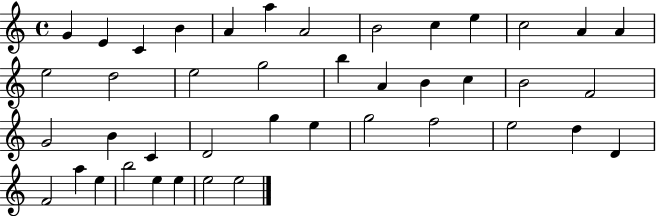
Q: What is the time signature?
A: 4/4